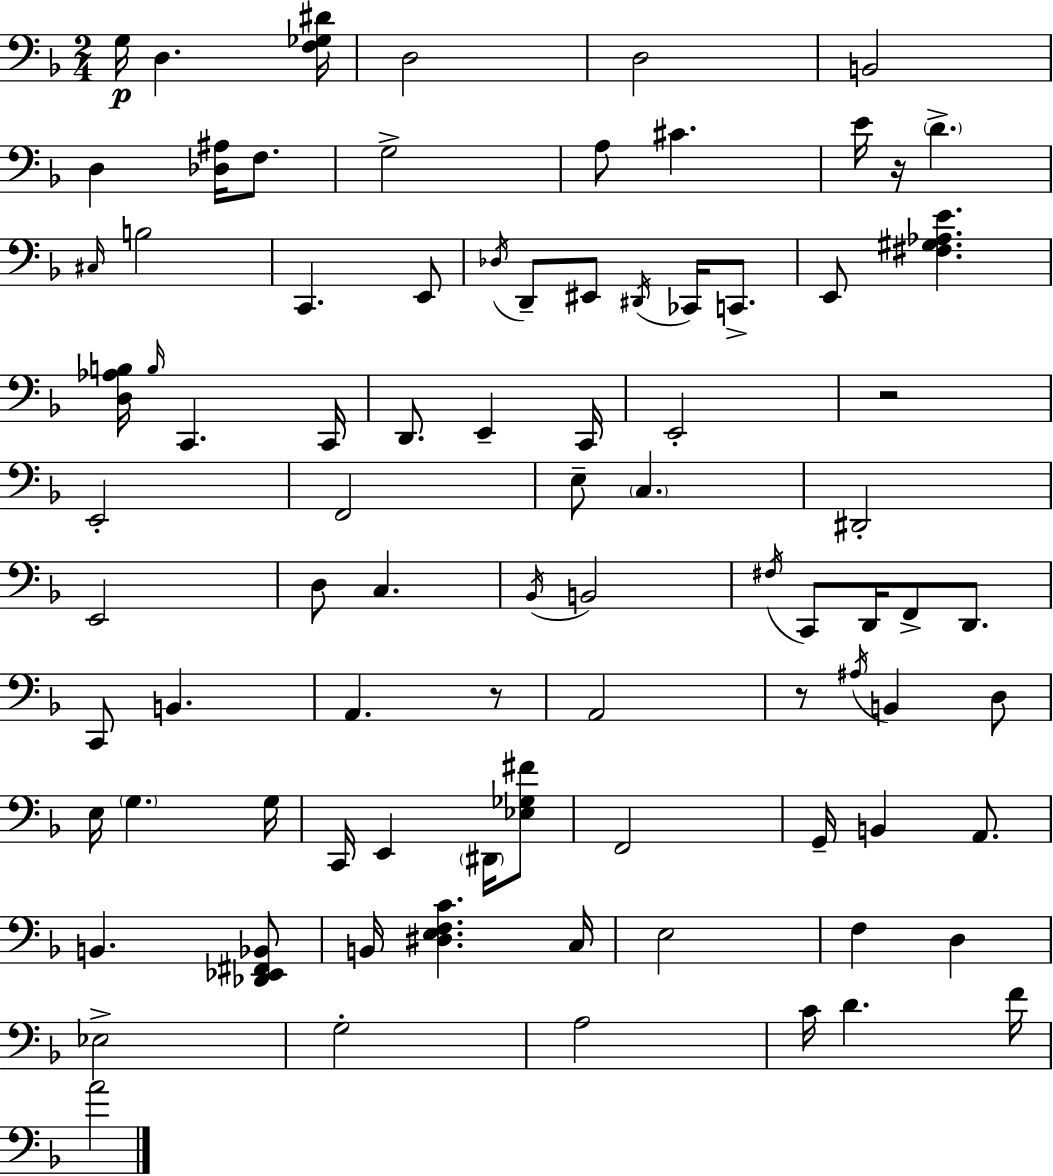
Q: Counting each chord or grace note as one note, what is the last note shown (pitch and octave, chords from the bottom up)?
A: A4